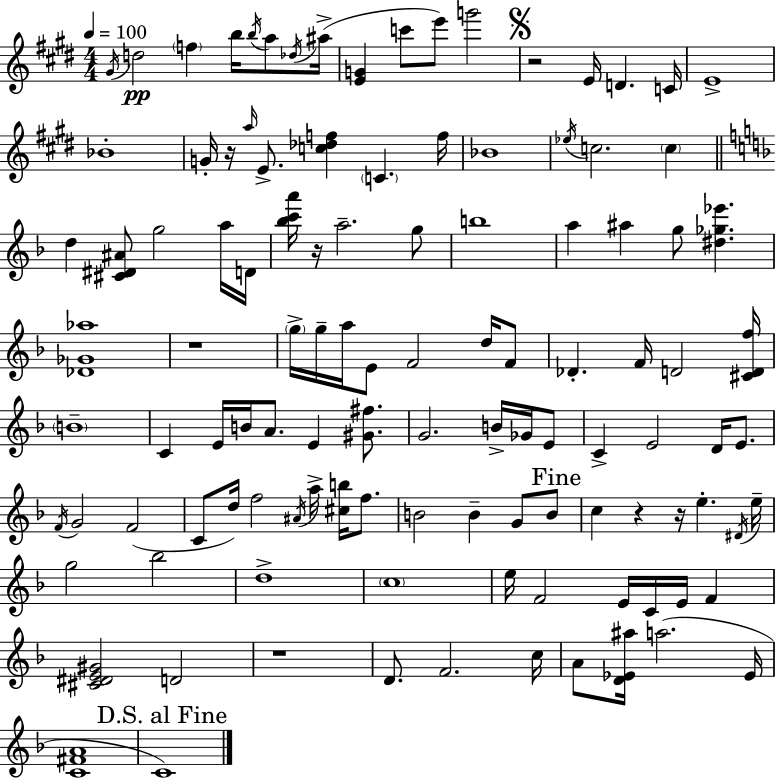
{G#4/s} D5/h F5/q B5/s {B5/s} A5/e {Db5/s} A#5/s [E4,G4]/q C6/e E6/e G6/h R/h E4/s D4/q. C4/s E4/w Bb4/w G4/s R/s {A5/s} E4/e. [C5,Db5,F5]/q C4/q. F5/s Bb4/w {Eb5/s} C5/h. C5/q D5/q [C#4,D#4,A#4]/e G5/h A5/s D4/s [Bb5,C6,A6]/s R/s A5/h. G5/e B5/w A5/q A#5/q G5/e [D#5,Gb5,Eb6]/q. [Db4,Gb4,Ab5]/w R/w G5/s G5/s A5/s E4/e F4/h D5/s F4/e Db4/q. F4/s D4/h [C#4,D4,F5]/s B4/w C4/q E4/s B4/s A4/e. E4/q [G#4,F#5]/e. G4/h. B4/s Gb4/s E4/e C4/q E4/h D4/s E4/e. {F4/s} G4/h F4/h C4/e D5/s F5/h {A#4/s} A5/s [C#5,B5]/s F5/e. B4/h B4/q G4/e B4/e C5/q R/q R/s E5/q. {D#4/s} E5/s G5/h Bb5/h D5/w C5/w E5/s F4/h E4/s C4/s E4/s F4/q [C#4,D#4,E4,G#4]/h D4/h R/w D4/e. F4/h. C5/s A4/e [D4,Eb4,A#5]/s A5/h. Eb4/s [C4,F#4,A4]/w C4/w